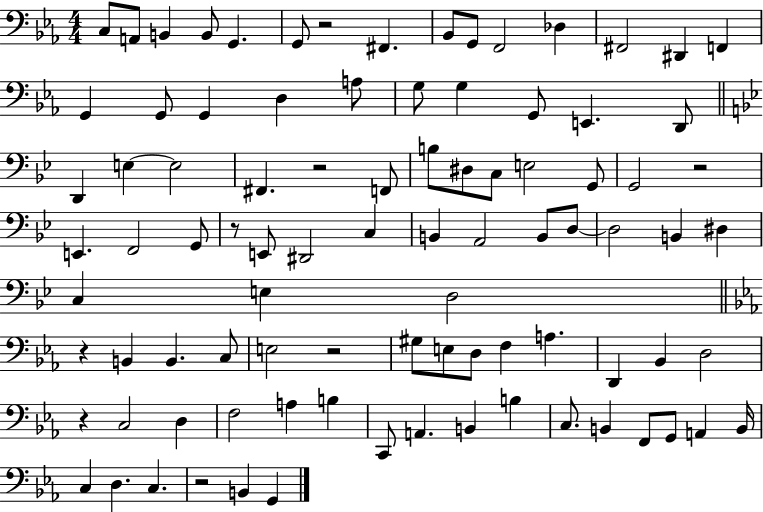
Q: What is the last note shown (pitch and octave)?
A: G2